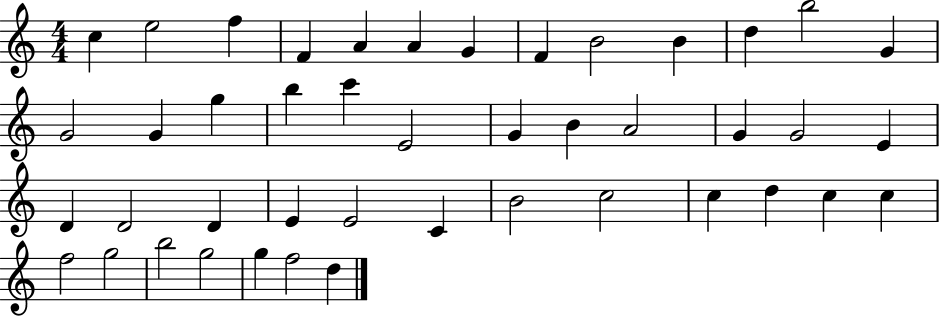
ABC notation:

X:1
T:
M:4/4
L:1/8
K:C
c2 e4 f2 | F2 A2 A2 G2 | F2 B4 B2 | d2 b4 G2 |
G4 G2 g2 | b2 c'2 E4 | G2 B2 A4 | G2 G4 E2 |
D2 D4 D2 | E2 E4 C2 | B4 c4 | c2 d2 c2 c2 |
f4 g4 | b4 g4 | g2 f4 d2 |]